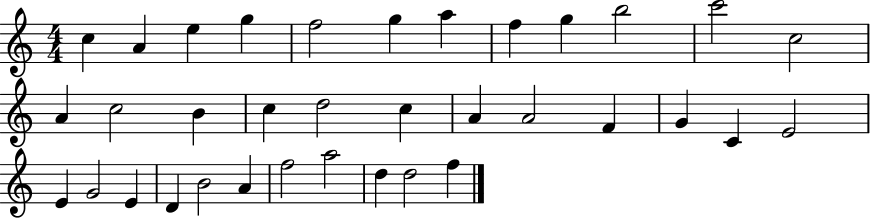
{
  \clef treble
  \numericTimeSignature
  \time 4/4
  \key c \major
  c''4 a'4 e''4 g''4 | f''2 g''4 a''4 | f''4 g''4 b''2 | c'''2 c''2 | \break a'4 c''2 b'4 | c''4 d''2 c''4 | a'4 a'2 f'4 | g'4 c'4 e'2 | \break e'4 g'2 e'4 | d'4 b'2 a'4 | f''2 a''2 | d''4 d''2 f''4 | \break \bar "|."
}